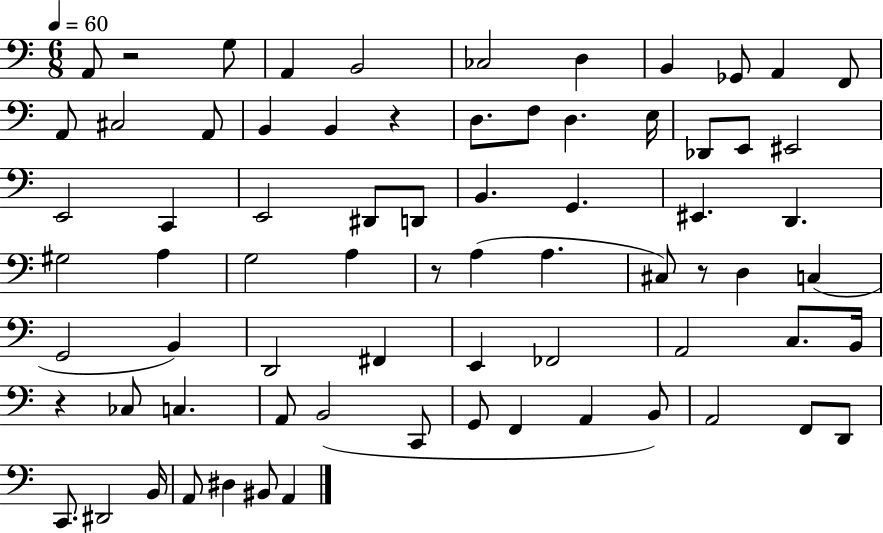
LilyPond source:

{
  \clef bass
  \numericTimeSignature
  \time 6/8
  \key c \major
  \tempo 4 = 60
  a,8 r2 g8 | a,4 b,2 | ces2 d4 | b,4 ges,8 a,4 f,8 | \break a,8 cis2 a,8 | b,4 b,4 r4 | d8. f8 d4. e16 | des,8 e,8 eis,2 | \break e,2 c,4 | e,2 dis,8 d,8 | b,4. g,4. | eis,4. d,4. | \break gis2 a4 | g2 a4 | r8 a4( a4. | cis8) r8 d4 c4( | \break g,2 b,4) | d,2 fis,4 | e,4 fes,2 | a,2 c8. b,16 | \break r4 ces8 c4. | a,8 b,2( c,8 | g,8 f,4 a,4 b,8) | a,2 f,8 d,8 | \break c,8. dis,2 b,16 | a,8 dis4 bis,8 a,4 | \bar "|."
}